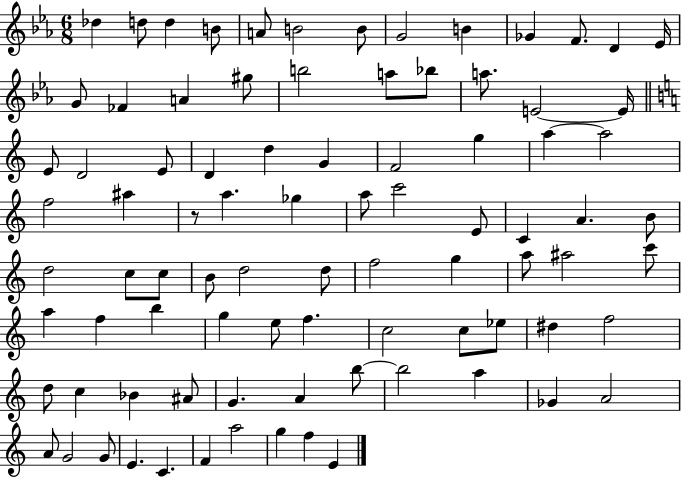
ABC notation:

X:1
T:
M:6/8
L:1/8
K:Eb
_d2 =d =d2 =B | =A =B4 =B | G4 =B2 | _G2 F3/2 D2 E/2 |
G _F2 =A2 ^g | =b4 =a _b | =a3/2 =E4- =E/2 ||
K:C
E D4 E | D2 d2 G2 | F4 g2 | a2- a4 |
f4 ^a2 | z a3 _g2 | a c'4 E | C2 A3 B |
d4 c c | B d4 d | f4 g2 | a ^a4 c' |
a2 f2 b2 | g2 e f3 | c4 c _e | ^d2 f4 |
d c2 _B2 ^A | G3 A2 b- | b4 a2 | _G2 A4 |
A G4 G | E3 C3 | F2 a4 | g2 f2 E2 |]